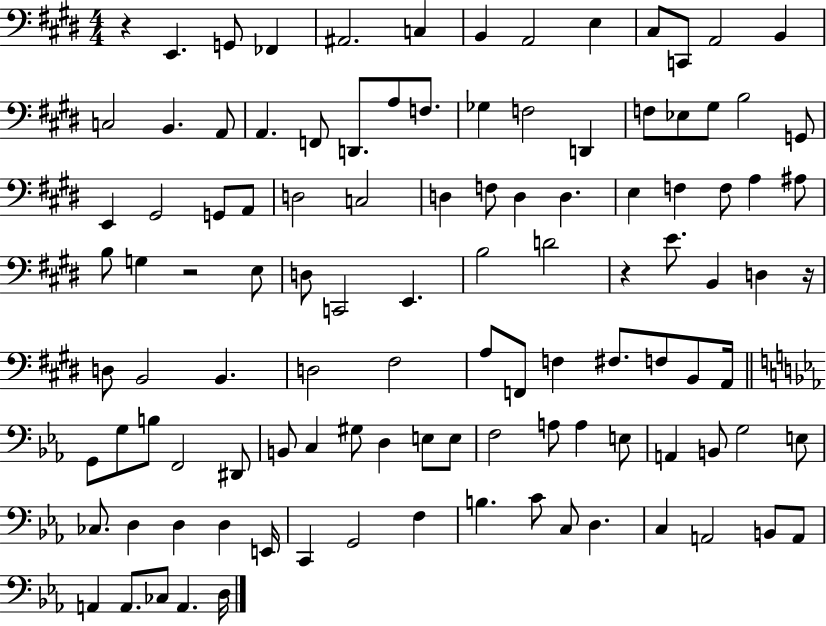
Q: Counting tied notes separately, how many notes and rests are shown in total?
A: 110